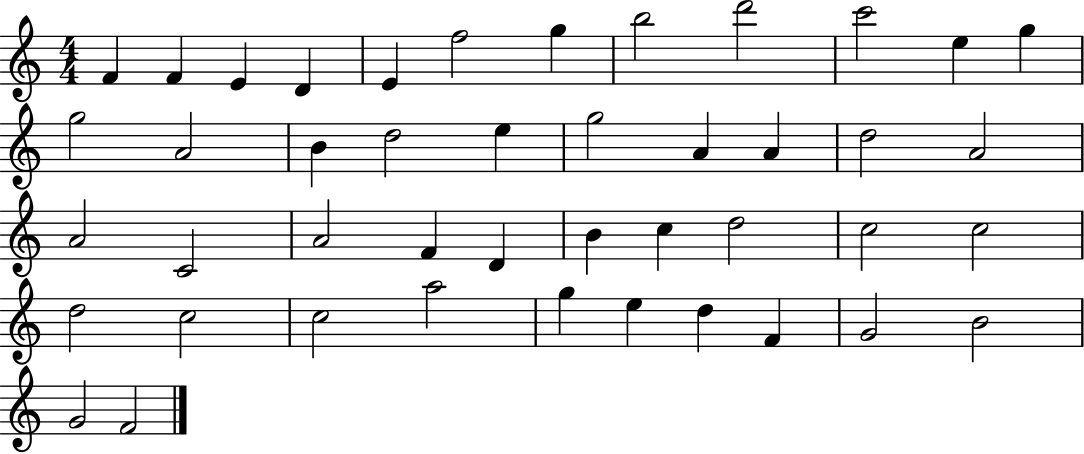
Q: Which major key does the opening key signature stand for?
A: C major